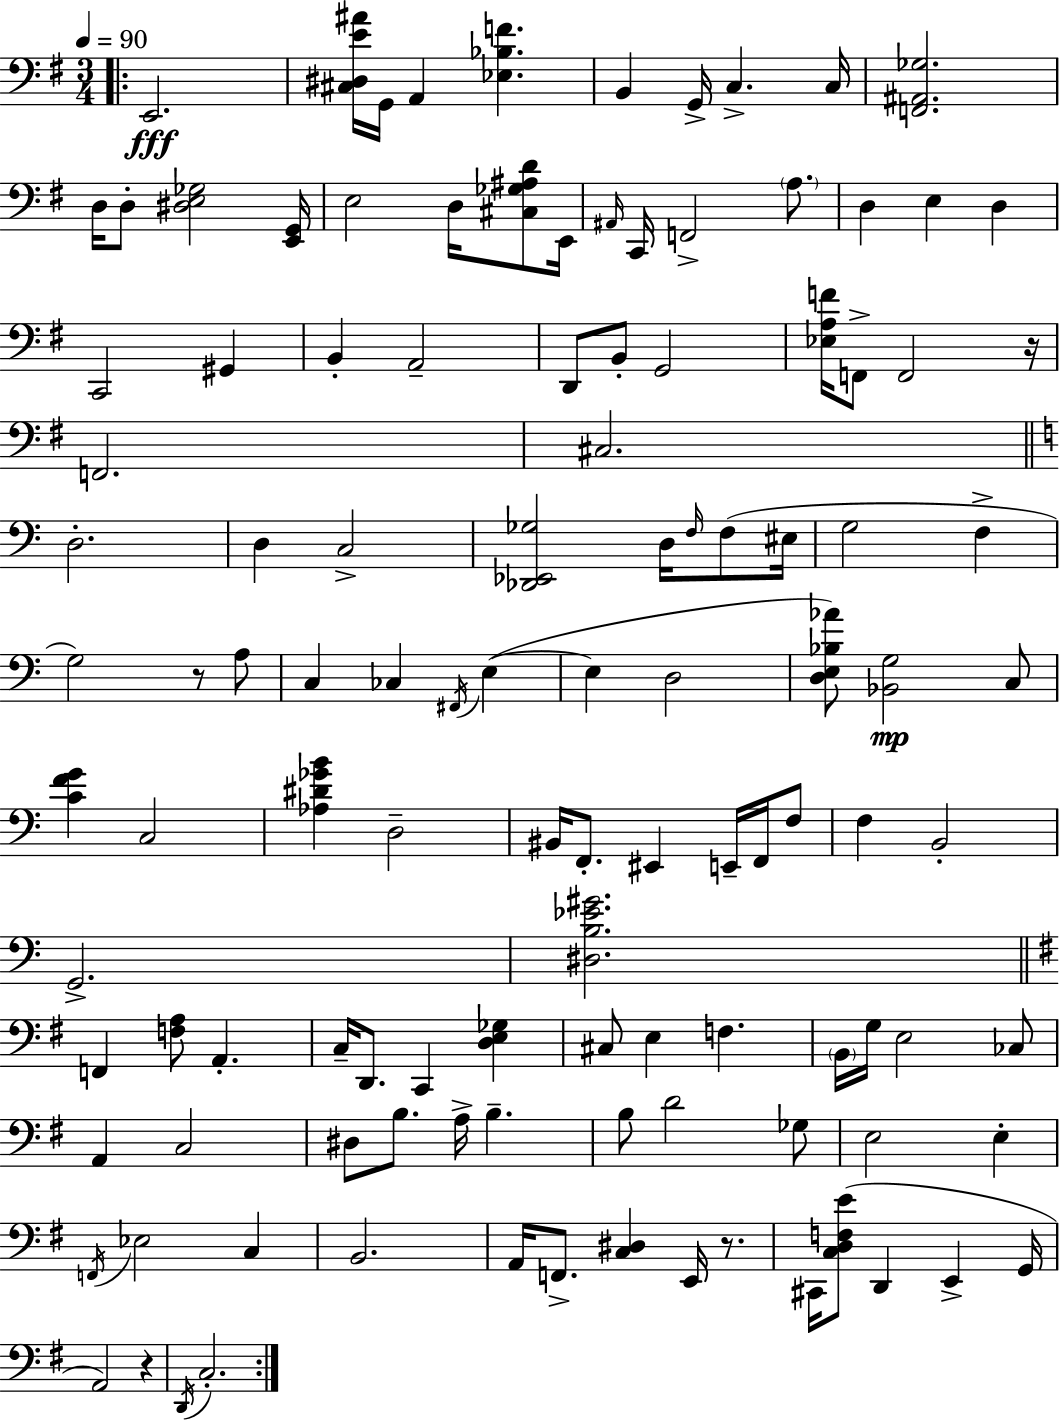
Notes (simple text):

E2/h. [C#3,D#3,E4,A#4]/s G2/s A2/q [Eb3,Bb3,F4]/q. B2/q G2/s C3/q. C3/s [F2,A#2,Gb3]/h. D3/s D3/e [D#3,E3,Gb3]/h [E2,G2]/s E3/h D3/s [C#3,Gb3,A#3,D4]/e E2/s {A#2/s} C2/s F2/h A3/e. D3/q E3/q D3/q C2/h G#2/q B2/q A2/h D2/e B2/e G2/h [Eb3,A3,F4]/s F2/e F2/h R/s F2/h. C#3/h. D3/h. D3/q C3/h [Db2,Eb2,Gb3]/h D3/s {F3/s} F3/e E#3/s G3/h F3/q G3/h R/e A3/e C3/q Cb3/q {F#2/s} E3/q E3/q D3/h [D3,E3,Bb3,Ab4]/e [Bb2,G3]/h C3/e [C4,F4,G4]/q C3/h [Ab3,D#4,Gb4,B4]/q D3/h B#2/s F2/e. E#2/q E2/s F2/s F3/e F3/q B2/h G2/h. [D#3,B3,Eb4,G#4]/h. F2/q [F3,A3]/e A2/q. C3/s D2/e. C2/q [D3,E3,Gb3]/q C#3/e E3/q F3/q. B2/s G3/s E3/h Cb3/e A2/q C3/h D#3/e B3/e. A3/s B3/q. B3/e D4/h Gb3/e E3/h E3/q {F2/s} Eb3/h C3/q B2/h. A2/s F2/e. [C3,D#3]/q E2/s R/e. C#2/s [C3,D3,F3,E4]/e D2/q E2/q G2/s A2/h R/q {D2/s} C3/h.